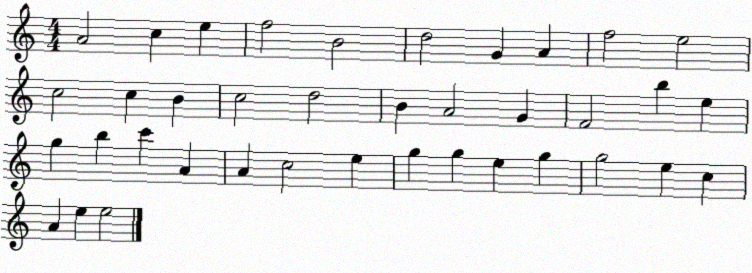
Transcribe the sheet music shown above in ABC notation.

X:1
T:
M:4/4
L:1/8
K:C
A4 c2 e2 | f4 B4 | d4 G2 A2 | f4 e4 |
c4 c2 B2 | c4 d4 | B2 A4 G2 | F4 b2 e2 |
g2 b2 c'2 A2 | A2 c4 e2 | g2 g2 e2 g2 | g4 e2 c2 |
A2 e2 e4 |]